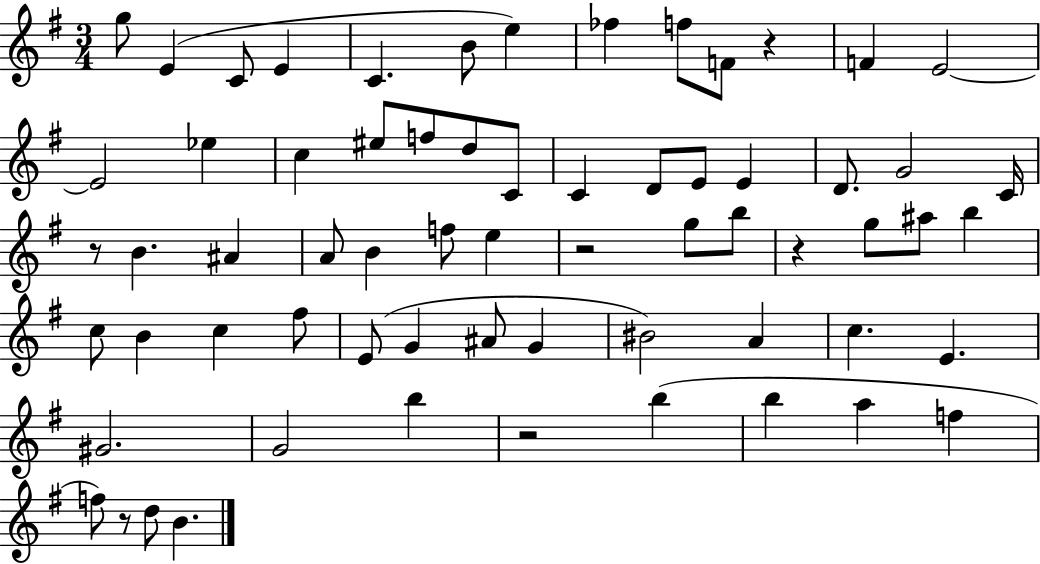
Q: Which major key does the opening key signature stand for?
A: G major